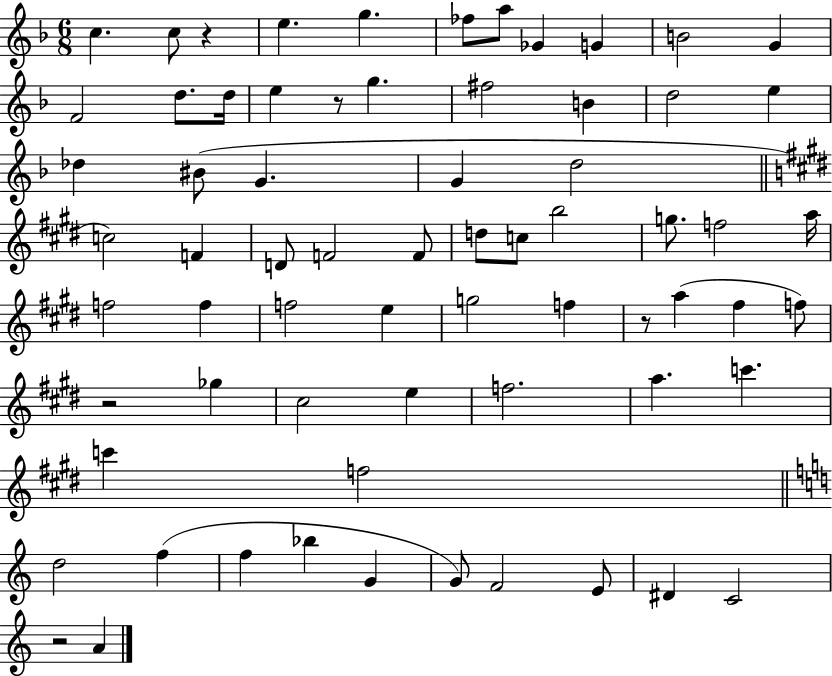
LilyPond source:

{
  \clef treble
  \numericTimeSignature
  \time 6/8
  \key f \major
  c''4. c''8 r4 | e''4. g''4. | fes''8 a''8 ges'4 g'4 | b'2 g'4 | \break f'2 d''8. d''16 | e''4 r8 g''4. | fis''2 b'4 | d''2 e''4 | \break des''4 bis'8( g'4. | g'4 d''2 | \bar "||" \break \key e \major c''2) f'4 | d'8 f'2 f'8 | d''8 c''8 b''2 | g''8. f''2 a''16 | \break f''2 f''4 | f''2 e''4 | g''2 f''4 | r8 a''4( fis''4 f''8) | \break r2 ges''4 | cis''2 e''4 | f''2. | a''4. c'''4. | \break c'''4 f''2 | \bar "||" \break \key c \major d''2 f''4( | f''4 bes''4 g'4 | g'8) f'2 e'8 | dis'4 c'2 | \break r2 a'4 | \bar "|."
}